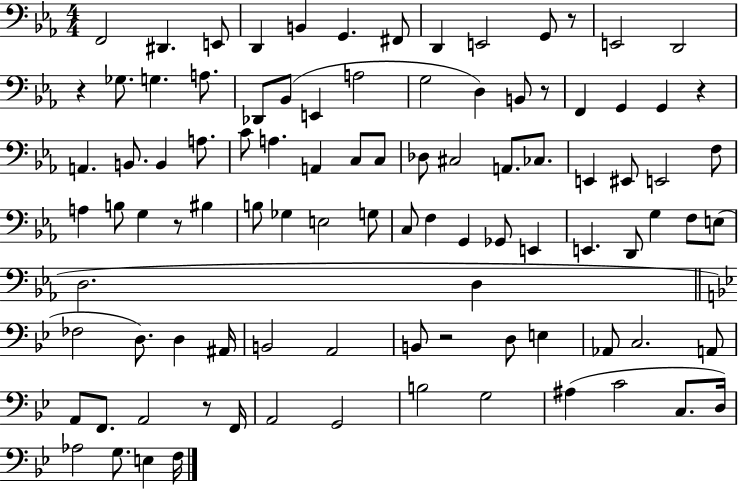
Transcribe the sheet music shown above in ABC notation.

X:1
T:
M:4/4
L:1/8
K:Eb clef=bass
F,,4 ^D,,3 =E,, | D,,2 =B,,2 G,,3 ^F,, | D,,2 =E,,4 G,, z | =E,,4 D,,4 |
z2 _G,3/2 =G,3 =A,3/2 | _D,, (B,, =E,,2 =A,4 | G,4 D,2) =B,, z | F,,2 G,,2 G,,2 z2 |
=A,,3 =B,,3/2 =B,,2 =A,3/2 | C =A,3 =A,,2 C, C, | _D, ^C,4 =A,,3/2 _C,3/2 | =E,,2 ^E,, =E,,4 F, |
=A,2 =B, G,2 z ^B,2 | =B, _G,2 =E,4 =G, | C, F,2 G,,2 _G,, =E,,2 | =E,,3 D,, G,2 F, (=E, |
D,6 D,2 ||
K:Bb clef=bass
_F,4 D,3/2) D,2 ^A,,/2 | =B,,4 A,,4 | =B,, z4 D, =E,2 | _A,, C,6 =A,, |
A,, F,,3/2 A,,4 z F,,/2 | A,,4 G,,4 | =B,4 G,4 | (^A,2 C4 C,3/2 D,/2) |
_A,4 G,3/2 =E,2 F,/2 |]